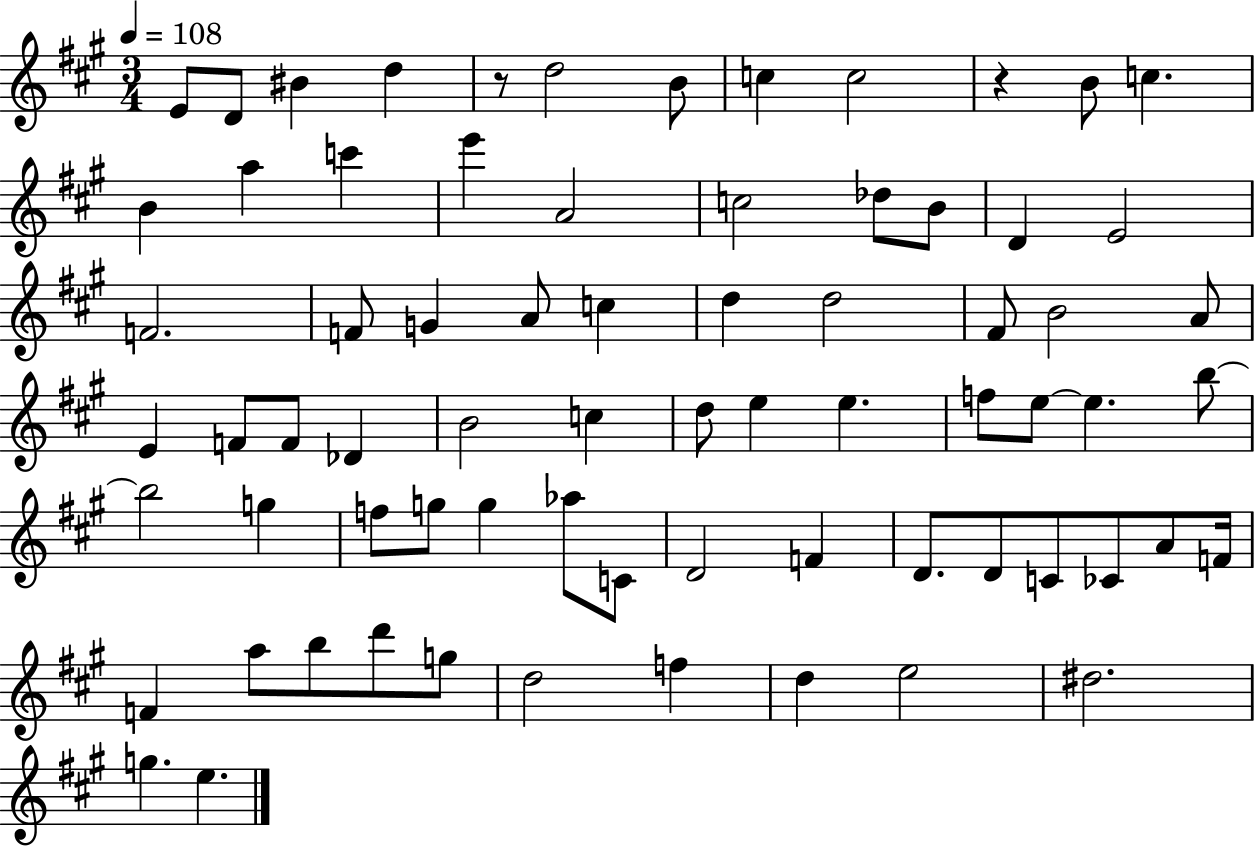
E4/e D4/e B#4/q D5/q R/e D5/h B4/e C5/q C5/h R/q B4/e C5/q. B4/q A5/q C6/q E6/q A4/h C5/h Db5/e B4/e D4/q E4/h F4/h. F4/e G4/q A4/e C5/q D5/q D5/h F#4/e B4/h A4/e E4/q F4/e F4/e Db4/q B4/h C5/q D5/e E5/q E5/q. F5/e E5/e E5/q. B5/e B5/h G5/q F5/e G5/e G5/q Ab5/e C4/e D4/h F4/q D4/e. D4/e C4/e Cb4/e A4/e F4/s F4/q A5/e B5/e D6/e G5/e D5/h F5/q D5/q E5/h D#5/h. G5/q. E5/q.